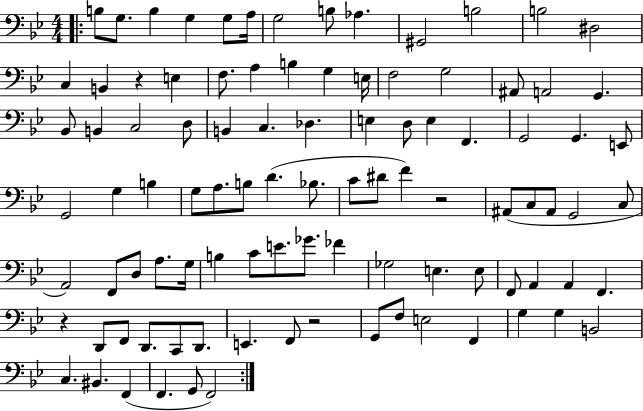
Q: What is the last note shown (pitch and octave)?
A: F2